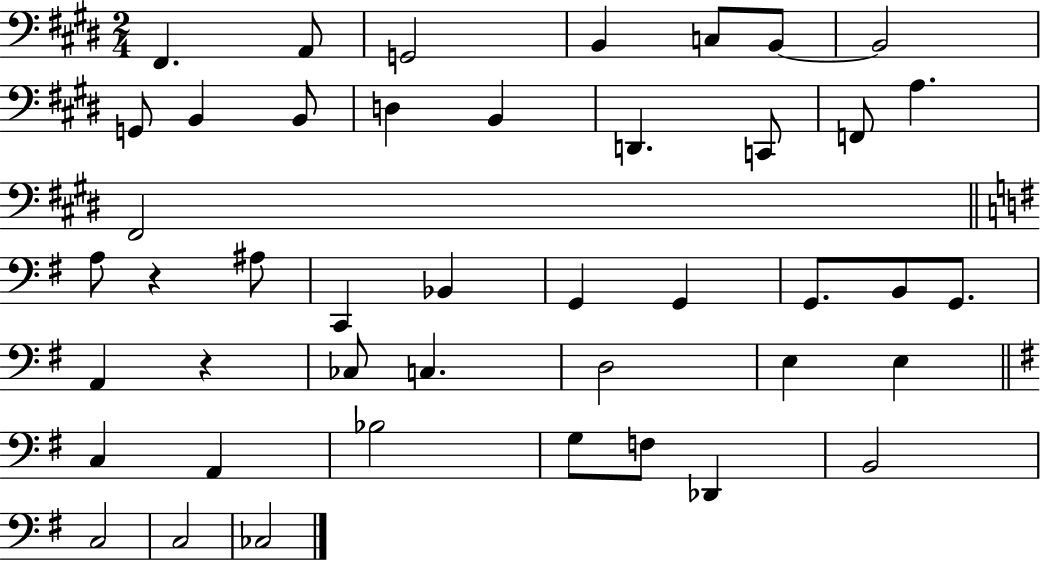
F#2/q. A2/e G2/h B2/q C3/e B2/e B2/h G2/e B2/q B2/e D3/q B2/q D2/q. C2/e F2/e A3/q. F#2/h A3/e R/q A#3/e C2/q Bb2/q G2/q G2/q G2/e. B2/e G2/e. A2/q R/q Cb3/e C3/q. D3/h E3/q E3/q C3/q A2/q Bb3/h G3/e F3/e Db2/q B2/h C3/h C3/h Cb3/h